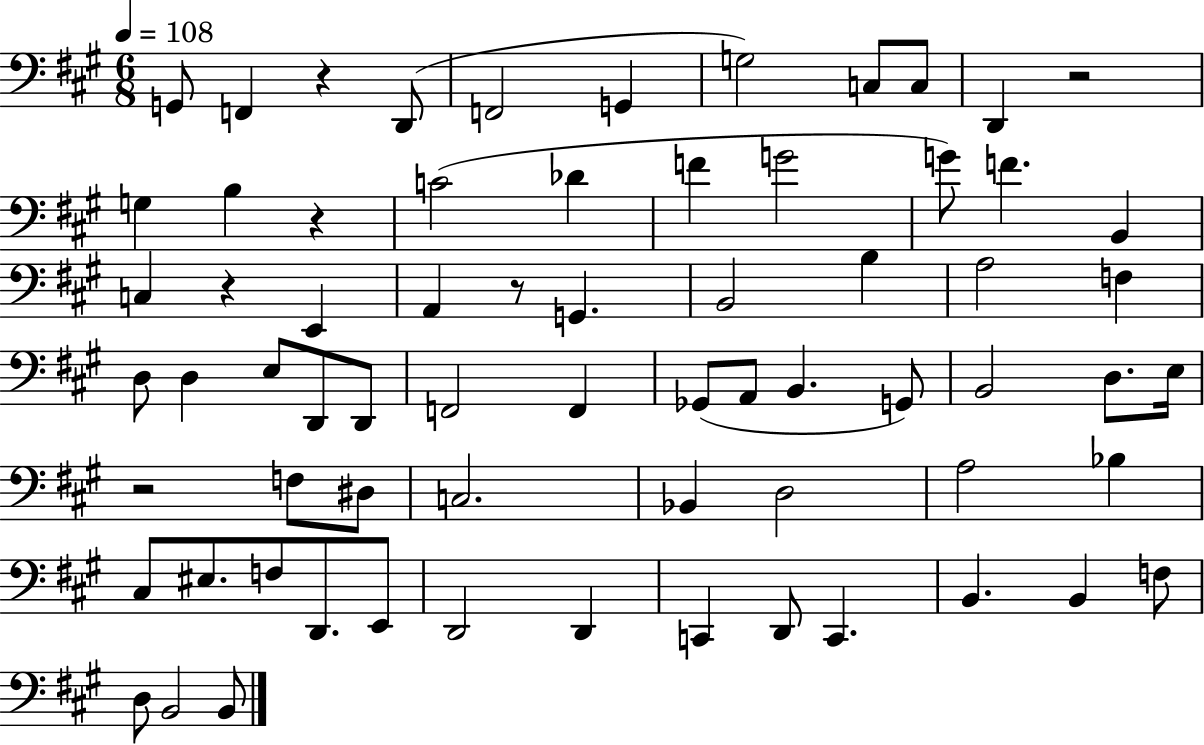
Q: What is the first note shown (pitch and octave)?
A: G2